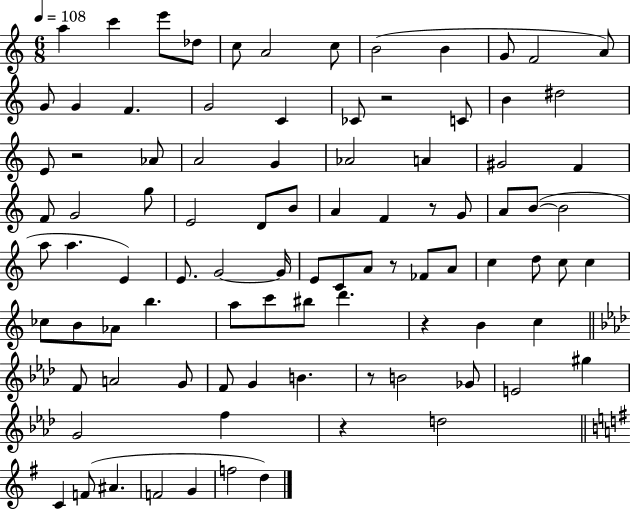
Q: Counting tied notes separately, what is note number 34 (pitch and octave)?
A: D4